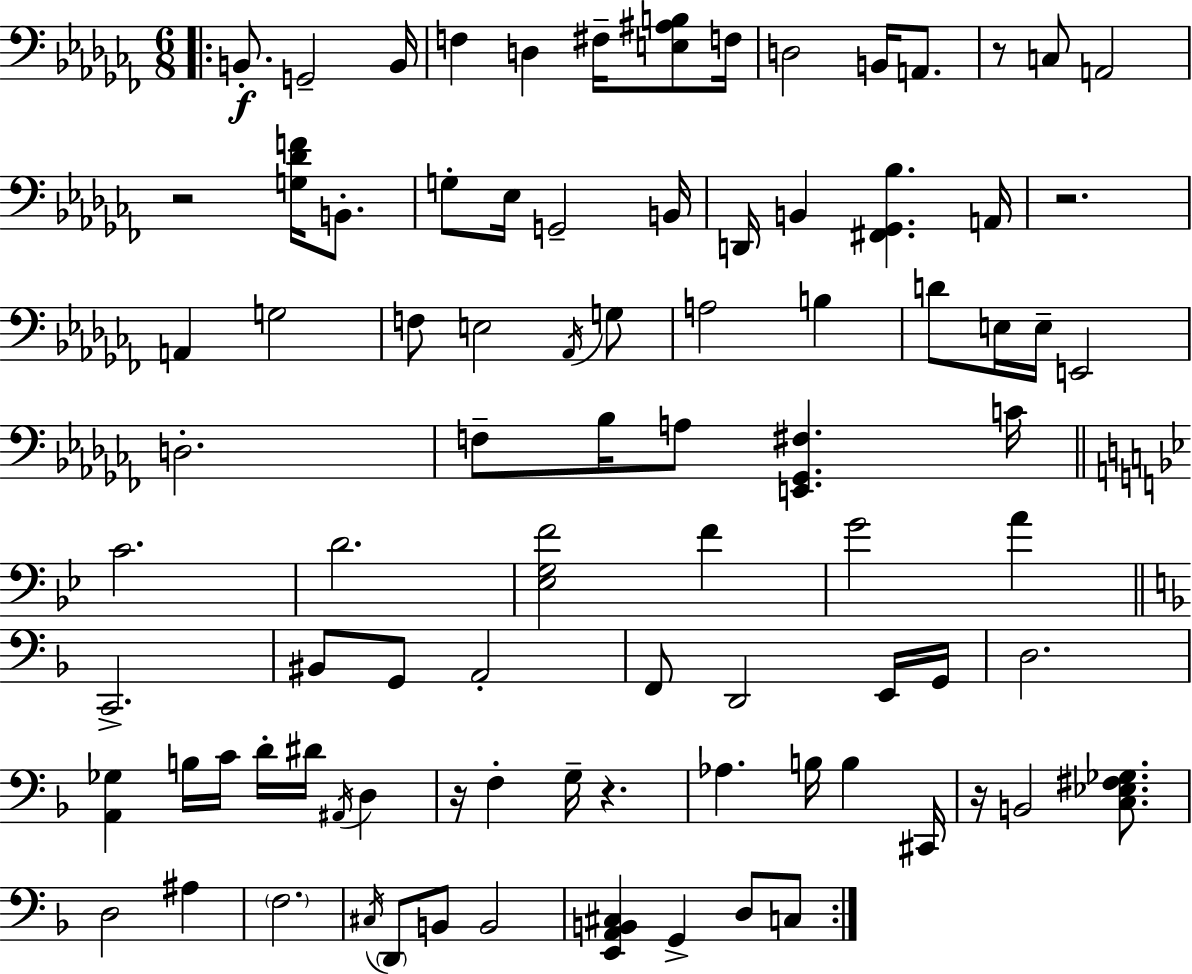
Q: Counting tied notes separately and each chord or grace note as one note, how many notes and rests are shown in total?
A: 88